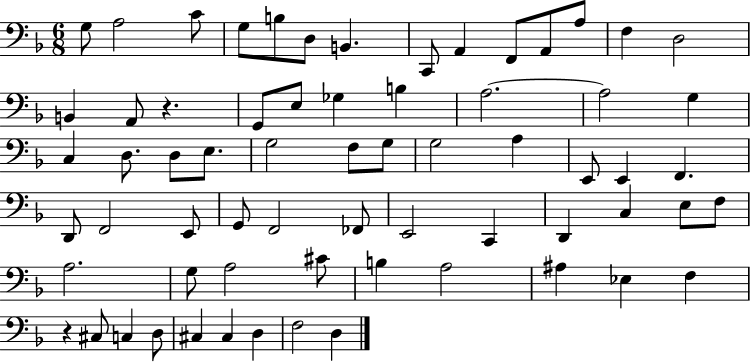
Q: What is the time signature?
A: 6/8